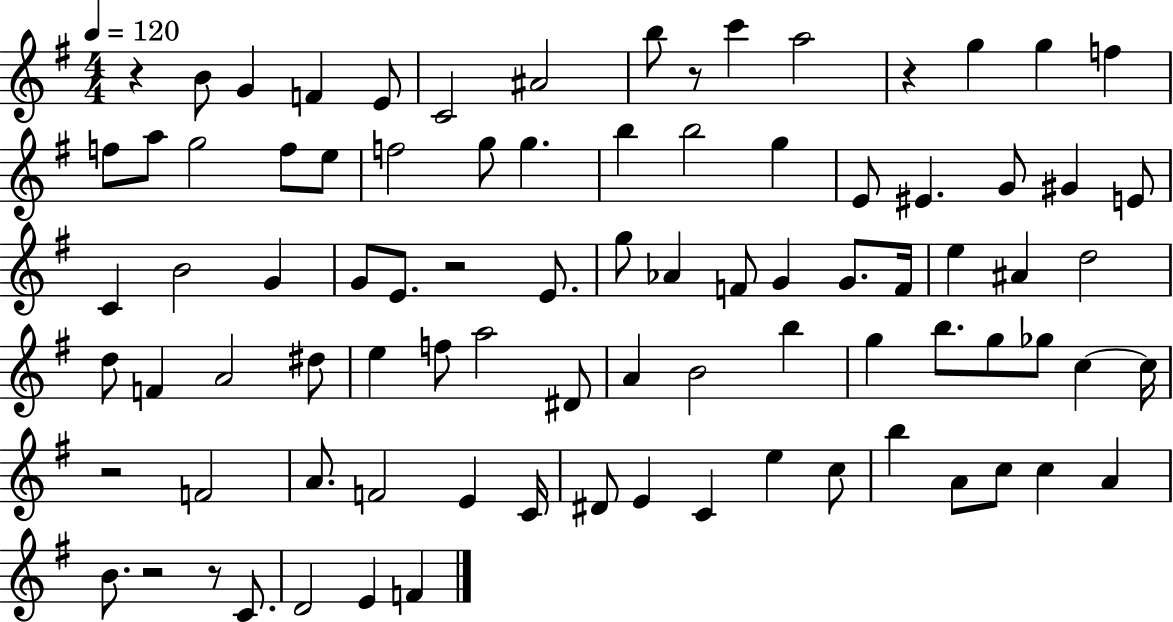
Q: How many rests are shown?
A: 7